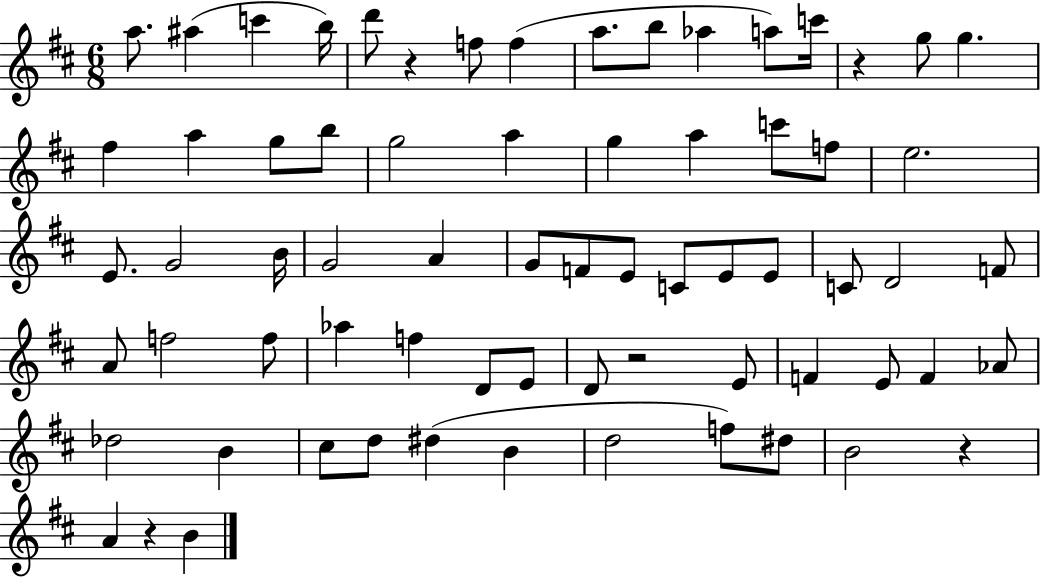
A5/e. A#5/q C6/q B5/s D6/e R/q F5/e F5/q A5/e. B5/e Ab5/q A5/e C6/s R/q G5/e G5/q. F#5/q A5/q G5/e B5/e G5/h A5/q G5/q A5/q C6/e F5/e E5/h. E4/e. G4/h B4/s G4/h A4/q G4/e F4/e E4/e C4/e E4/e E4/e C4/e D4/h F4/e A4/e F5/h F5/e Ab5/q F5/q D4/e E4/e D4/e R/h E4/e F4/q E4/e F4/q Ab4/e Db5/h B4/q C#5/e D5/e D#5/q B4/q D5/h F5/e D#5/e B4/h R/q A4/q R/q B4/q